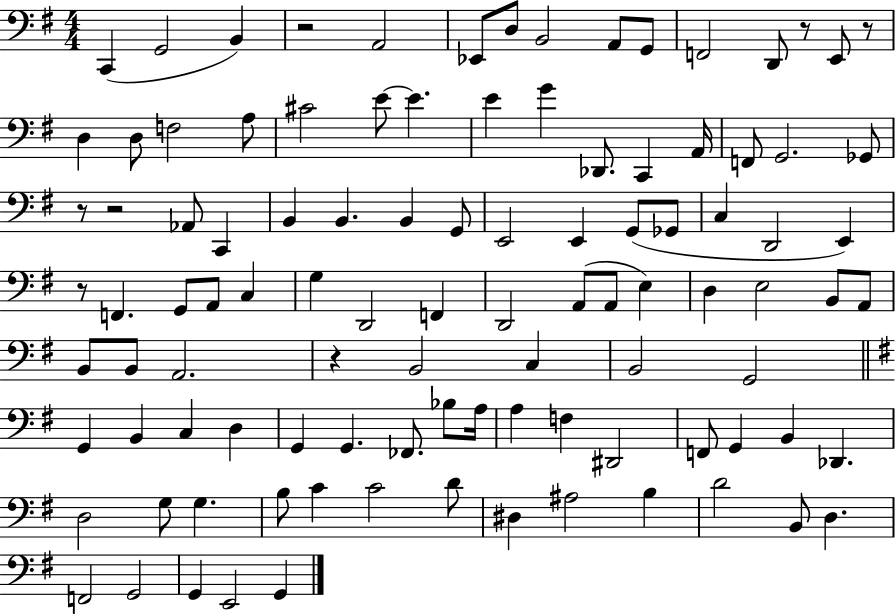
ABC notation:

X:1
T:
M:4/4
L:1/8
K:G clef=bass
(C,,2 G,,4 B,,2) | z4 A,,4 | _E,, D, B,,4 A,, G,, | =F,,4 D,, z E,, z |
D,2 D, =F,4 A, | ^C4 E- E3 | E2 G2 _D,,3/2 C,,2 A,,/2 | =F,, G,,6 _G,, |
z z4 _A,, C,,2 | B,,2 B,,3 B,,2 G,, | E,,4 E,,2 (G,, _G,, | C,2 D,,4 E,,2) |
z =F,,3 G,, A,, C,2 | G,2 D,,4 =F,,2 | D,,4 (A,, A,, E,2) | D,2 E,4 B,, A,, |
B,, B,, A,,6 | z2 B,,4 C,2 | B,,4 G,,4 ||
K:G clef=bass
G,,2 B,,2 C,2 D,2 | G,,2 G,,3 _F,,3/2 _B, A,/2 | A,2 =F,2 ^D,,4 | =F,, G,,2 B,,2 _D,,3 |
D,4 G, G,3 | B, C2 C4 D | ^D,2 ^A,4 B,2 | D4 B,, D,3 |
=F,,4 G,,4 | G,,2 E,,4 G,,2 |]